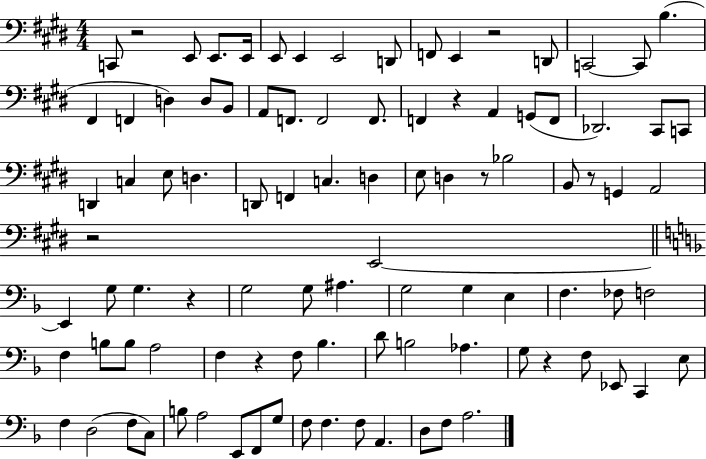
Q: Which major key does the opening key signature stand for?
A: E major